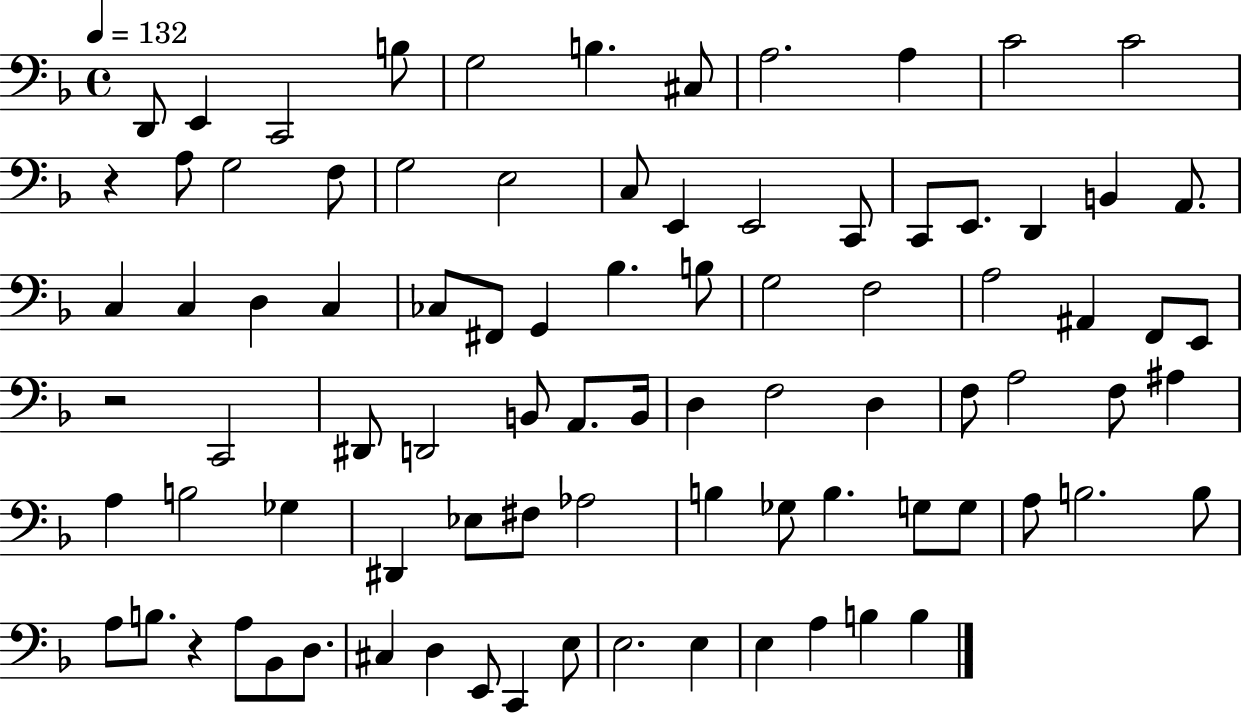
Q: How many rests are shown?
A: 3